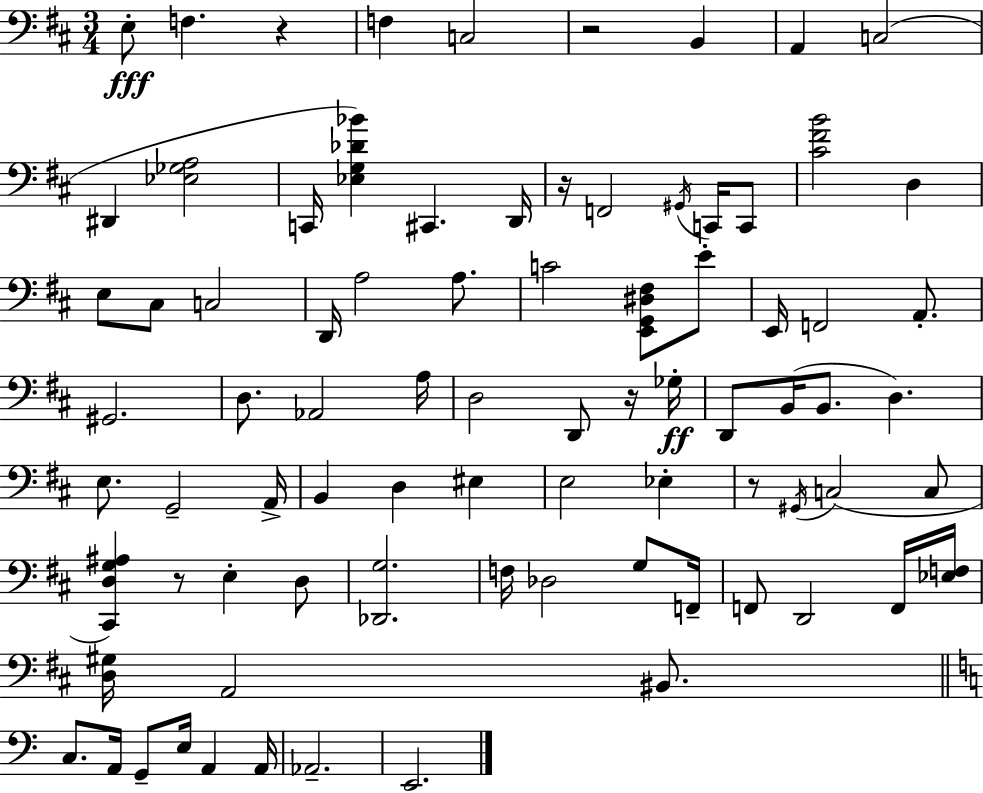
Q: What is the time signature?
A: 3/4